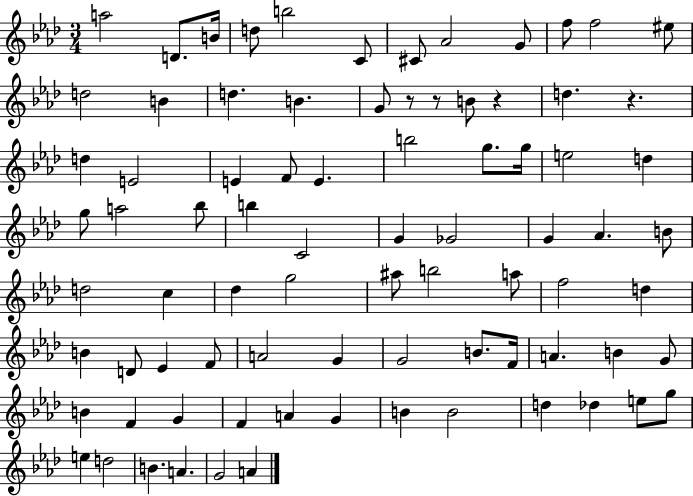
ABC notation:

X:1
T:
M:3/4
L:1/8
K:Ab
=a4 =D3/2 =B/2 | =d =b4 C | ^C A4 G | f f4 ^e |
=d4 =B2 | =d3 =B3 | G z z =B z2 | =d3 z3 |
=d2 =E4 | =E2 F =E3 | =b4 g3/2 g/2 | =e4 =d2 |
g =a4 b | =b2 C4 | G2 _G4 | G2 A3 =B |
=d4 c2 | d2 g4 | ^a =b4 =a | f4 =d2 |
=B2 =D E2 F | =A4 G2 | G4 =B3/2 F/2 | =A3 =B2 G |
=B2 F2 G2 | F2 =A2 G2 | =B2 =B4 | =d2 _d2 =e g |
=e2 =d4 | =B3 =A3 | G4 =A2 |]